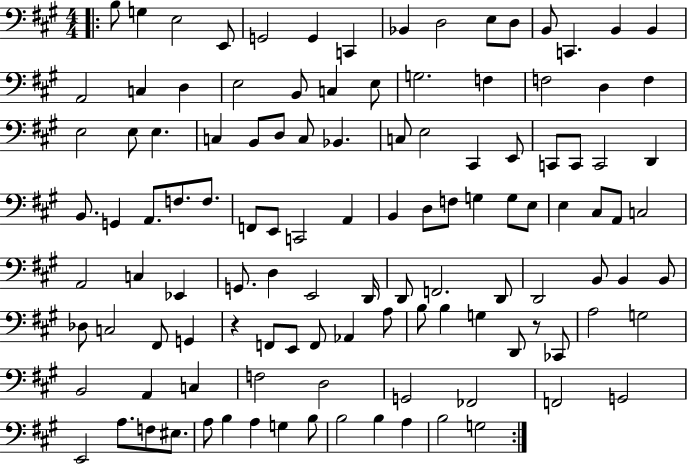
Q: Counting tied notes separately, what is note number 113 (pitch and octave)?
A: A3